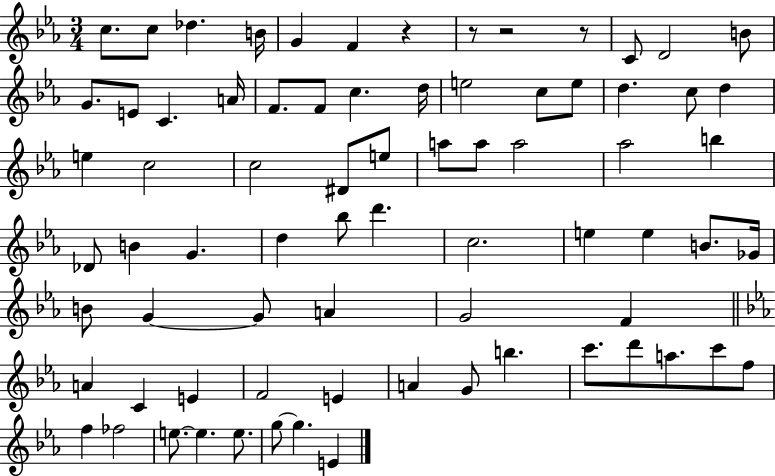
X:1
T:
M:3/4
L:1/8
K:Eb
c3/2 c _d3 =B/2 | G2 F2 z2 | z z4 z | C D4 =B |
G3/2 =E C3 =A/2 | F3/2 F c3 d/2 | =e4 c =e | d3 c d2 |
=e2 c4 | c4 ^D =e | =a =a =a4 | a4 =b2 |
_D =B2 G3 | d2 b d'3 | c6 | =e2 =e2 =B3/2 _G/2 |
=B G2- G =A2 | G4 F2 ||
K:Eb
=A2 C2 =E2 | F4 =E2 | =A2 G =b3 | c'3/2 d' =a3/2 c' f |
f2 _f4 | =e3/2- =e3 =e3/2 | g- g3 =E2 |]